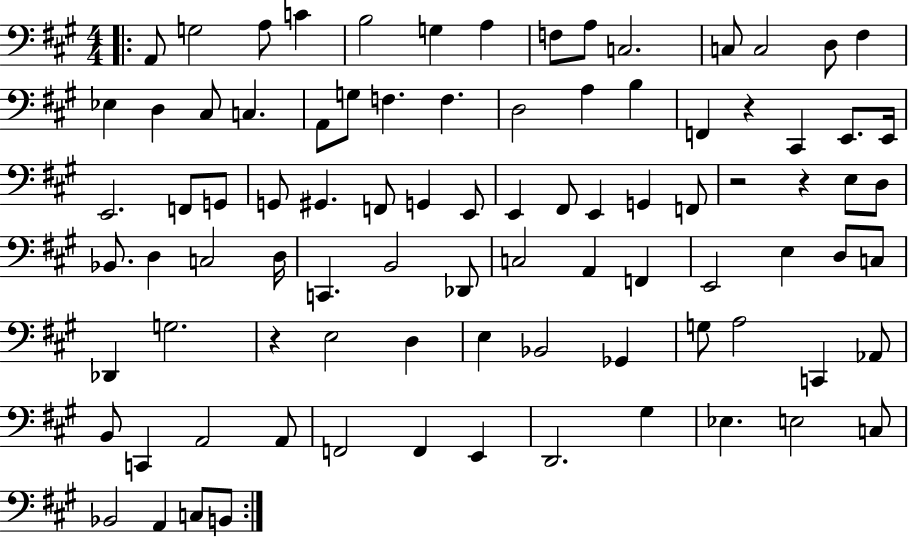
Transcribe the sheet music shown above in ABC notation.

X:1
T:
M:4/4
L:1/8
K:A clef=bass
|: A,, =G,4 A, =C2 | B,4 =G,2 A,2 | =F, A, =C,6 | =C, =C,4 D, F,2 |
_E,2 D,2 C, =C,3 | A,, =G, =F,3 =F,3 | D,4 A,2 B,2 | =F,,2 z2 C,,2 E,,3/2 E,,/2 |
E,,6 =F,, =G,, | =G,, ^G,,3 =F,, =G,,2 E,, | E,,2 F,, E,,2 =G,,2 =F,, | z4 z2 E, D, |
_B,,3/2 D,2 =C,4 D,/2 | =C,,3 B,,4 _D,, | =C,4 A,,2 =F,,2 | E,,4 E,2 D, =C, |
_D,,2 =G,6 | z2 E,4 D,2 | E,2 _B,,4 _G,,2 | =G, A,4 =C,,2 _A,, |
B,, =C,,2 A,,4 A,, | =F,,4 =F,,2 E,,2 | D,,6 G,2 | _E,3 =E,4 =C, |
_B,,4 A,,2 =C, =B,, :|